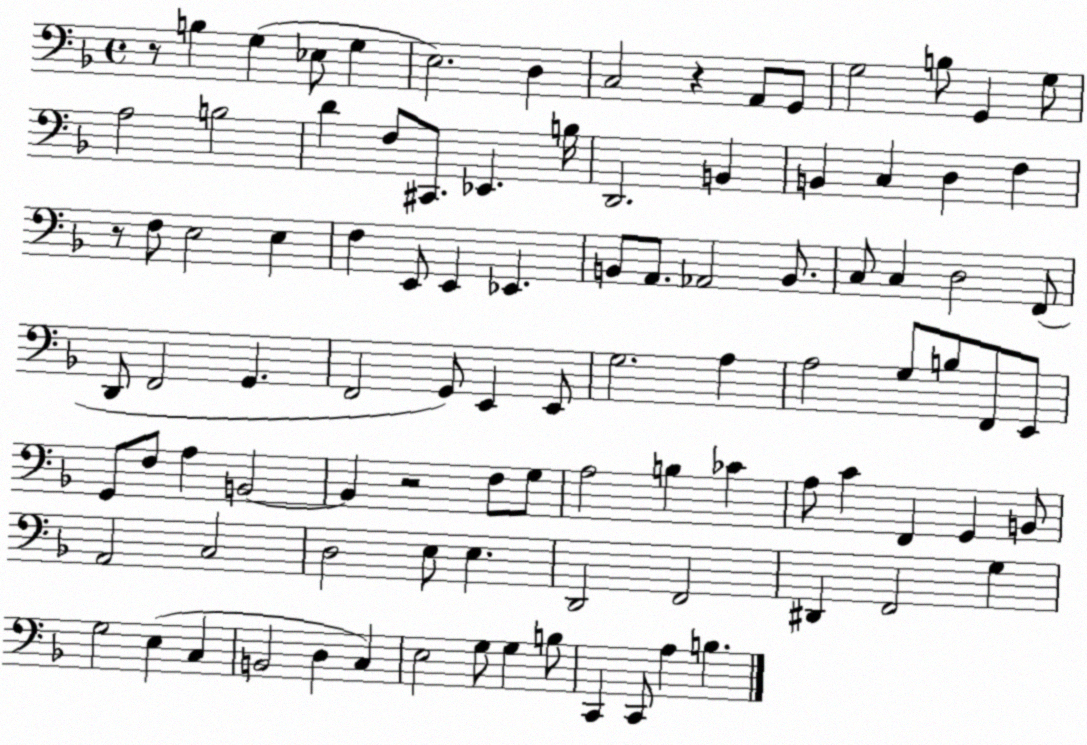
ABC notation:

X:1
T:
M:C
L:1/8
K:F clef=bass
z =B,2 (G,2 _E, G,2 | E,6) D,2 | C,4 z2 A,, G,, | G,4 =B, G,,2 G, |
A,4 =B,4 | D2 F, ^C,,3/2 _E,,3 =B,/2 | D,,6 =B,,2 | =B,,2 C,2 D,2 F,2 |
z F, E,4 E,2 | F,2 E,, E,,2 _E,,3 | =B,, A,,3/2 _A,,4 =B,,3/2 | C, C,2 D,4 (F,, |
D,, F,,4 G,,3 | F,,4 G,,) E,,2 E,, | G,6 A,2 | A,4 G, =B, F,, E,, |
G,, F, A,2 =B,,4- | =B,,2 z4 F, G, | A,4 =B,2 _C2 | A, C2 F,,2 G,,2 =B,, |
A,,4 C,4 | D,4 E, E,3 | D,,4 F,,4 | ^D,,2 F,,4 G,2 |
G,4 (E,2 C,2 | =B,,4 D,2 C,2) | E,4 G, G,2 =B, | C,,2 C,, A,2 =B,3 |]